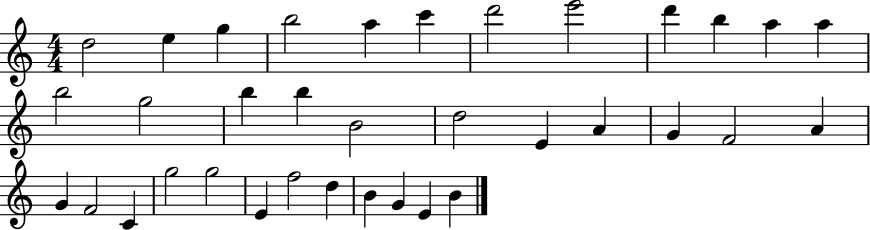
{
  \clef treble
  \numericTimeSignature
  \time 4/4
  \key c \major
  d''2 e''4 g''4 | b''2 a''4 c'''4 | d'''2 e'''2 | d'''4 b''4 a''4 a''4 | \break b''2 g''2 | b''4 b''4 b'2 | d''2 e'4 a'4 | g'4 f'2 a'4 | \break g'4 f'2 c'4 | g''2 g''2 | e'4 f''2 d''4 | b'4 g'4 e'4 b'4 | \break \bar "|."
}